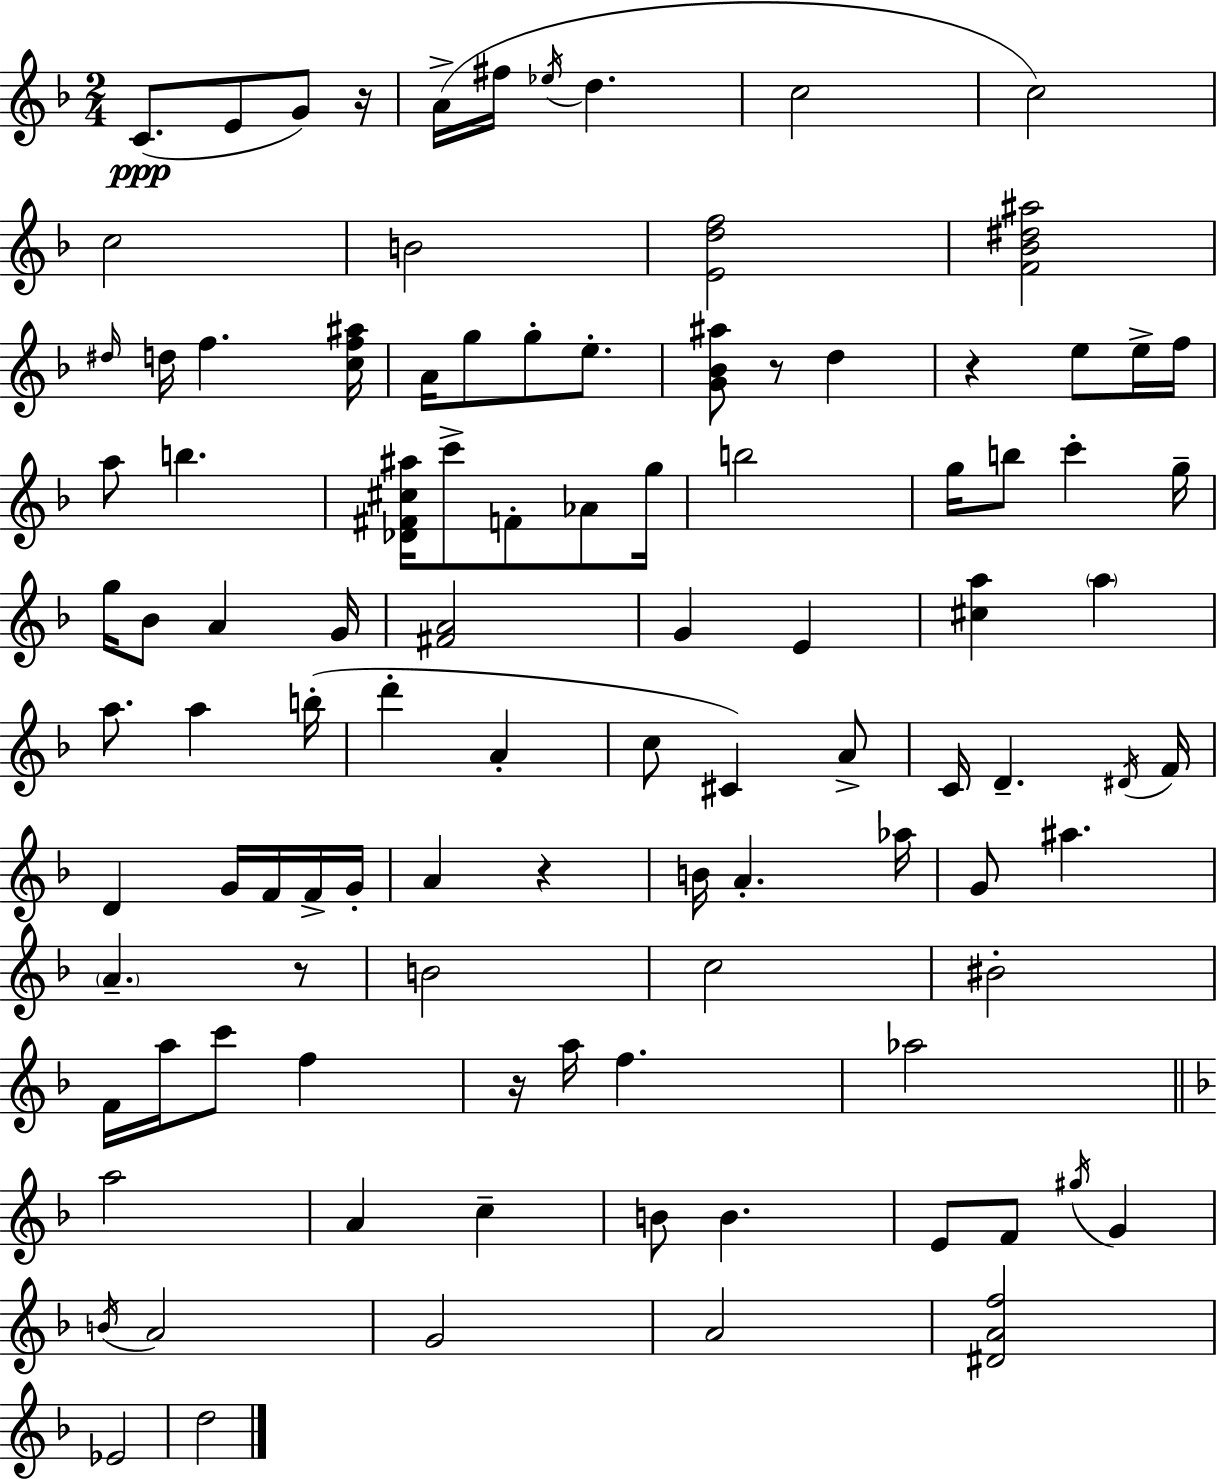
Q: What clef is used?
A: treble